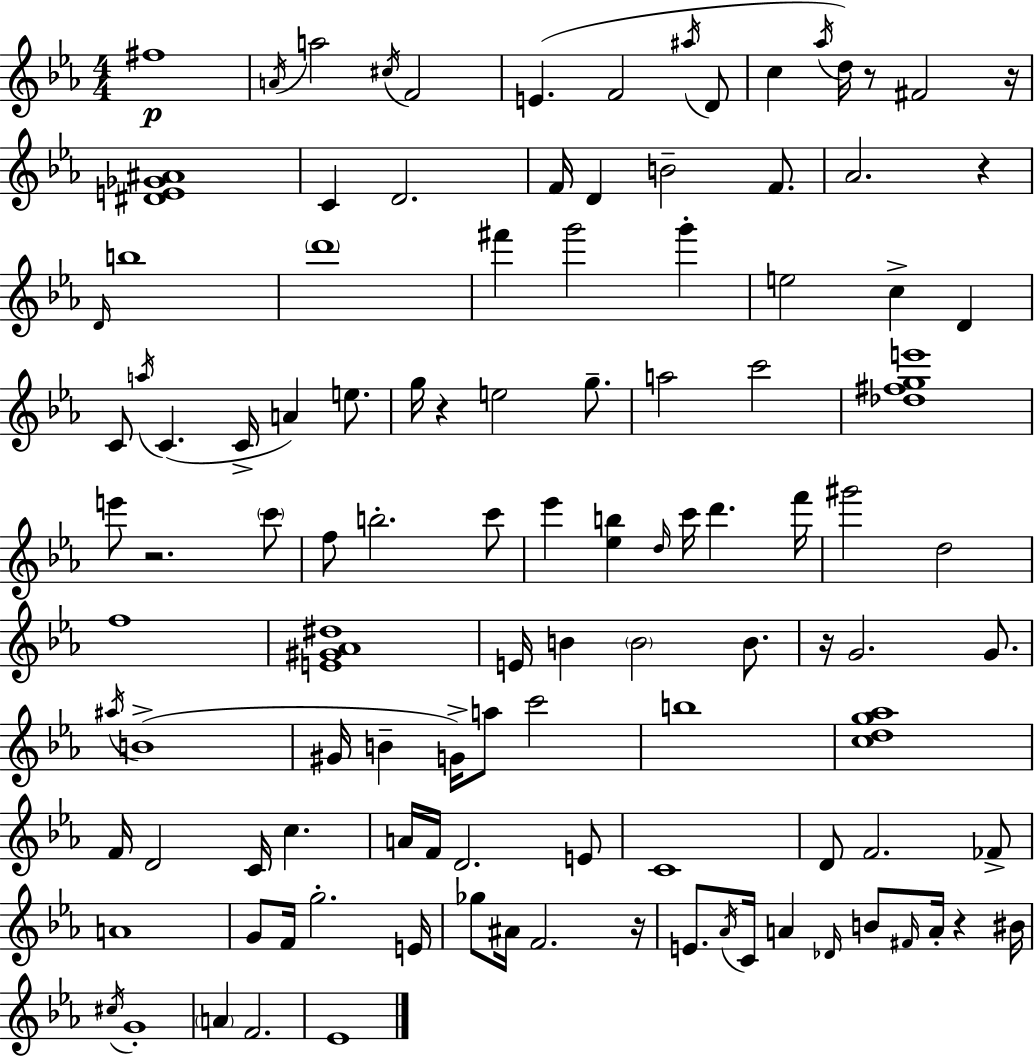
{
  \clef treble
  \numericTimeSignature
  \time 4/4
  \key c \minor
  fis''1\p | \acciaccatura { a'16 } a''2 \acciaccatura { cis''16 } f'2 | e'4.( f'2 \acciaccatura { ais''16 } d'8 | c''4 \acciaccatura { aes''16 }) d''16 r8 fis'2 r16 | \break <dis' e' ges' ais'>1 | c'4 d'2. | f'16 d'4 b'2-- f'8. | aes'2. r4 | \break \grace { d'16 } b''1 | \parenthesize d'''1 | fis'''4 g'''2 g'''4-. | e''2 c''4-> d'4 | \break c'8 \acciaccatura { a''16 }( c'4. c'16-> a'4) e''8. | g''16 r4 e''2 g''8.-- | a''2 c'''2 | <des'' fis'' g'' e'''>1 | \break e'''8 r2. \parenthesize c'''8 | f''8 b''2.-. c'''8 | ees'''4 <ees'' b''>4 \grace { d''16 } c'''16 d'''4. f'''16 | gis'''2 d''2 | \break f''1 | <e' gis' aes' dis''>1 | e'16 b'4 \parenthesize b'2 b'8. | r16 g'2. g'8. | \break \acciaccatura { ais''16 }( b'1-> | gis'16 b'4-- g'16->) a''8 c'''2 | b''1 | <c'' d'' g'' aes''>1 | \break f'16 d'2 c'16 c''4. | a'16 f'16 d'2. e'8 | c'1 | d'8 f'2. fes'8-> | \break a'1 | g'8 f'16 g''2.-. e'16 | ges''8 ais'16 f'2. r16 | e'8. \acciaccatura { aes'16 } c'16 a'4 \grace { des'16 } b'8 \grace { fis'16 } a'16-. r4 bis'16 | \break \acciaccatura { cis''16 } g'1-. | \parenthesize a'4 f'2. | ees'1 | \bar "|."
}